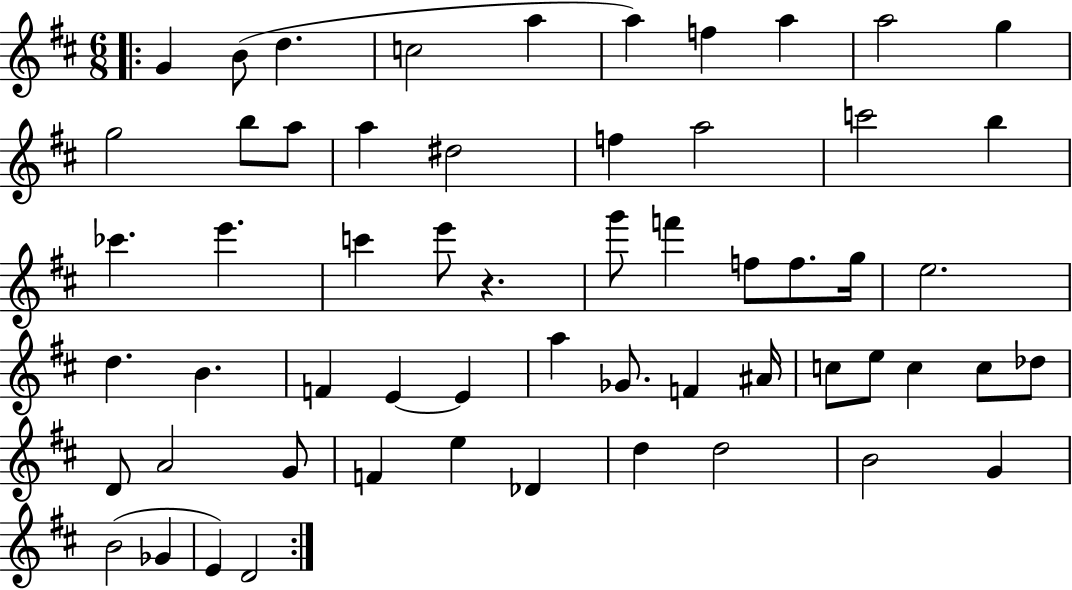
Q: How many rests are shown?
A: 1